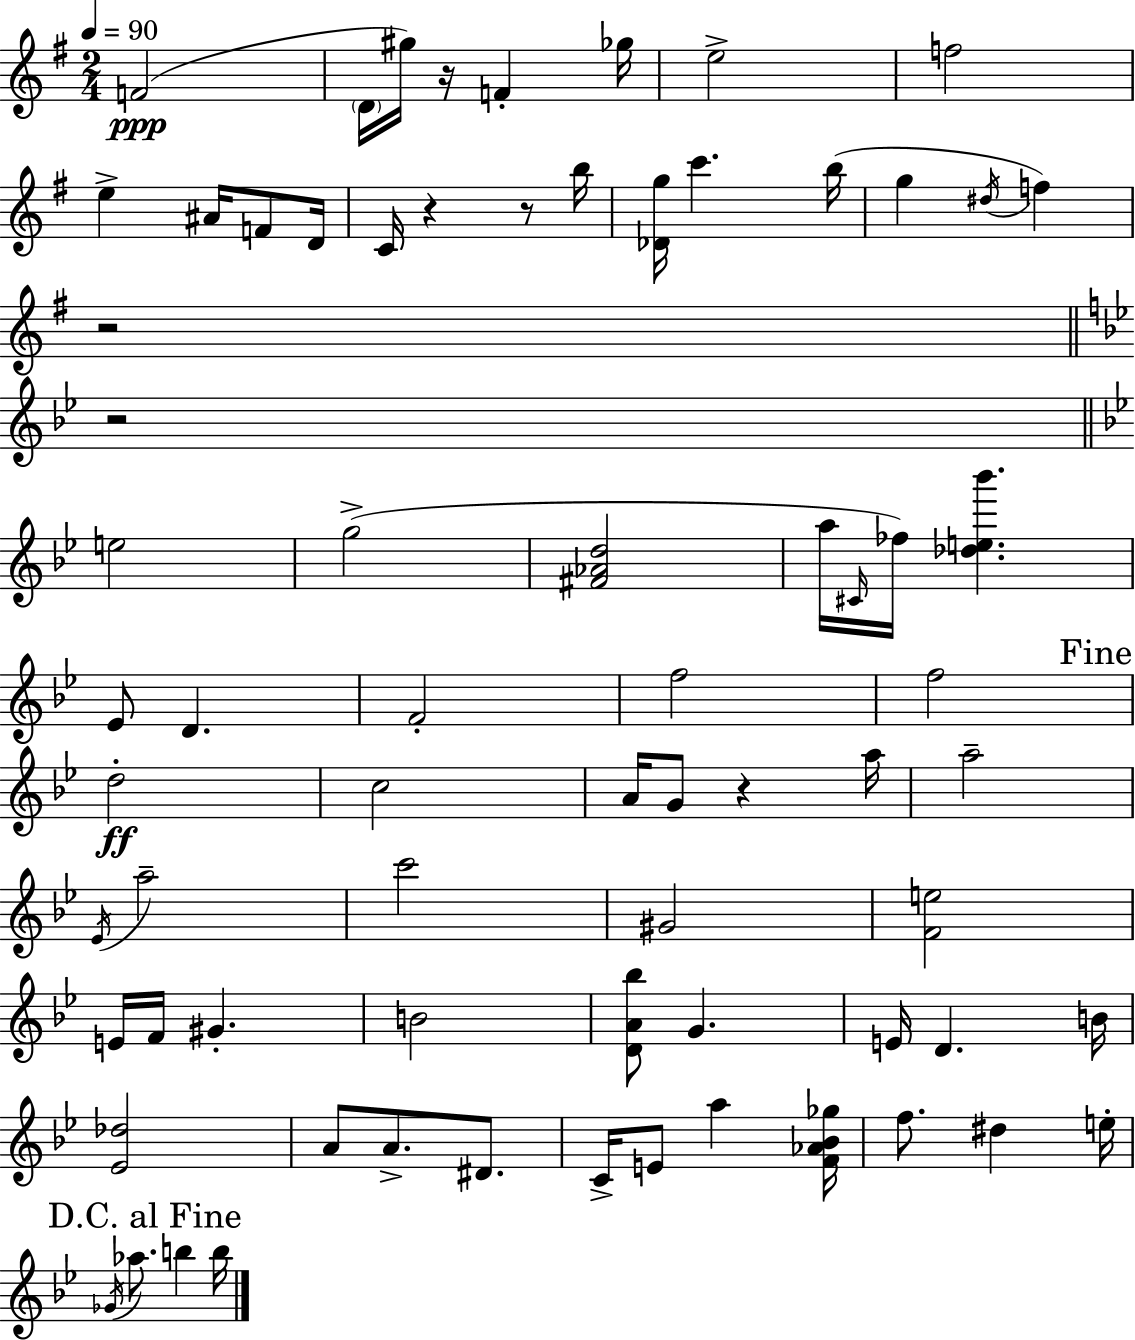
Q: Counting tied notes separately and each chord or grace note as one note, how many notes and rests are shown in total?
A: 72